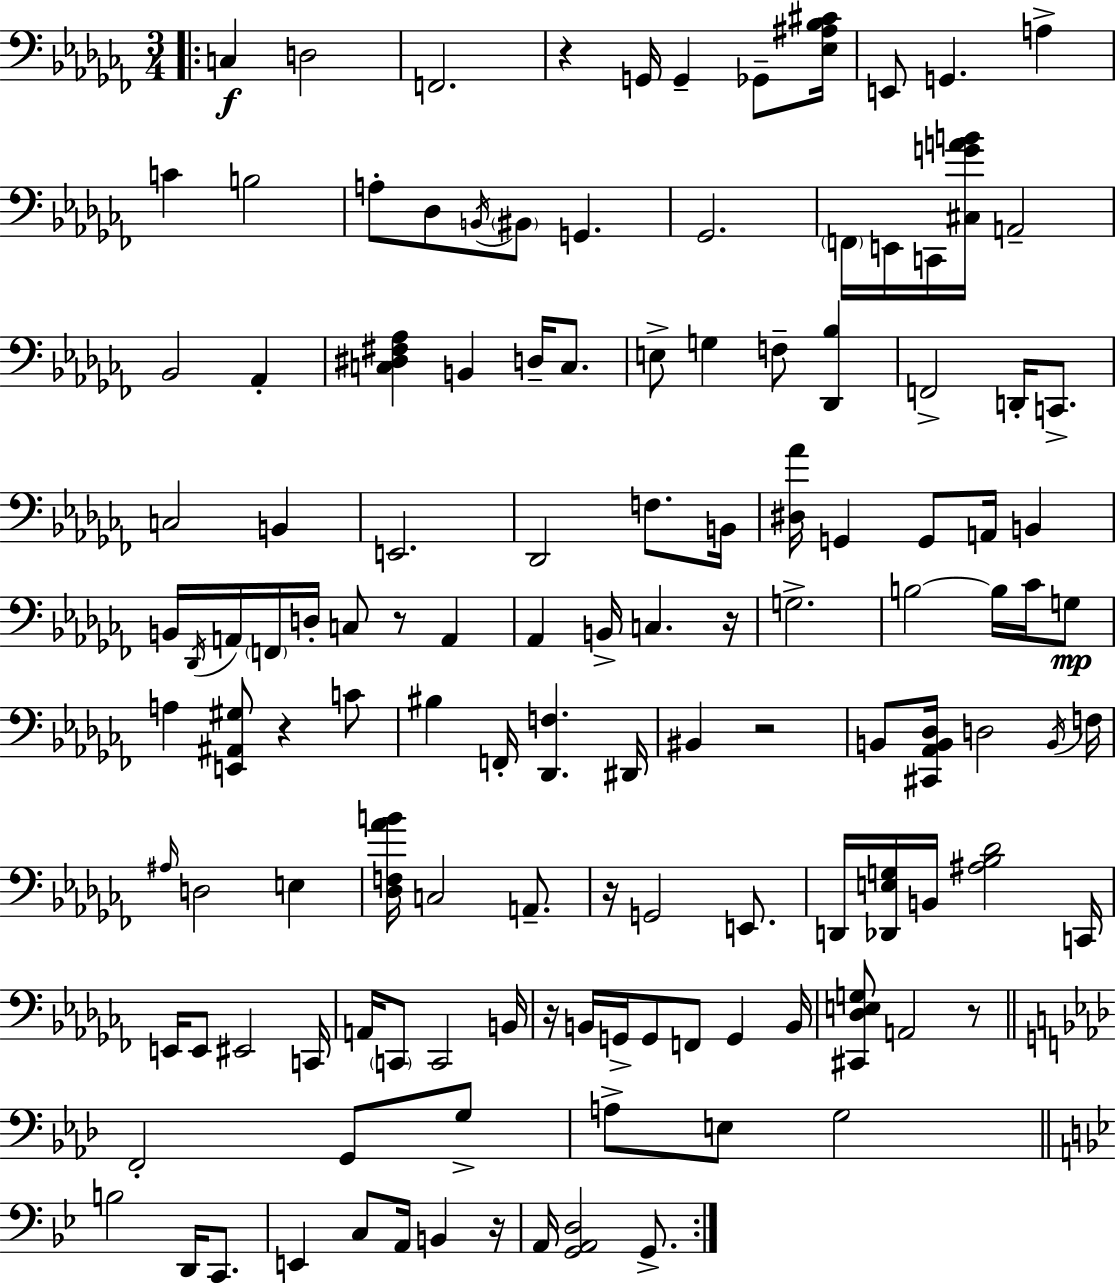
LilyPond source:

{
  \clef bass
  \numericTimeSignature
  \time 3/4
  \key aes \minor
  \repeat volta 2 { \bar ".|:" c4\f d2 | f,2. | r4 g,16 g,4-- ges,8-- <ees ais bes cis'>16 | e,8 g,4. a4-> | \break c'4 b2 | a8-. des8 \acciaccatura { b,16 } \parenthesize bis,8 g,4. | ges,2. | \parenthesize f,16 e,16 c,16 <cis g' a' b'>16 a,2-- | \break bes,2 aes,4-. | <c dis fis aes>4 b,4 d16-- c8. | e8-> g4 f8-- <des, bes>4 | f,2-> d,16-. c,8.-> | \break c2 b,4 | e,2. | des,2 f8. b,16 | <dis aes'>16 g,4 g,8 a,16 b,4 | \break b,16 \acciaccatura { des,16 } a,16 \parenthesize f,16 d16-. c8 r8 a,4 | aes,4 b,16-> c4. r16 | g2.-> | b2~ b16 ces'16 g8\mp | \break a4 <e, ais, gis>8 r4 c'8 | bis4 f,16-. <des, f>4. dis,16 | bis,4 r2 | b,8 <cis, aes, b, des>16 d2 \acciaccatura { b,16 } f16 | \break \grace { ais16 } d2 e4 | <des f aes' b'>16 c2 a,8.-- | r16 g,2 e,8. | d,16 <des, e g>16 b,16 <ais bes des'>2 c,16 | \break e,16 e,8 eis,2 c,16 | a,16 \parenthesize c,8 c,2 b,16 | r16 b,16 g,16-> g,8 f,8 g,4 b,16 | <cis, des e g>8 a,2 r8 | \break \bar "||" \break \key aes \major f,2-. g,8 g8-> | a8-> e8 g2 | \bar "||" \break \key bes \major b2 d,16 c,8. | e,4 c8 a,16 b,4 r16 | a,16 <g, a, d>2 g,8.-> | }
}